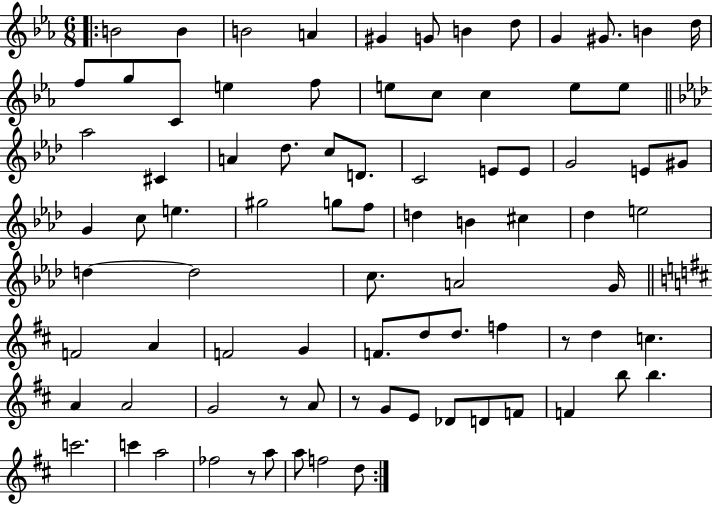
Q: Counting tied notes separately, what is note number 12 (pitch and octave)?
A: D5